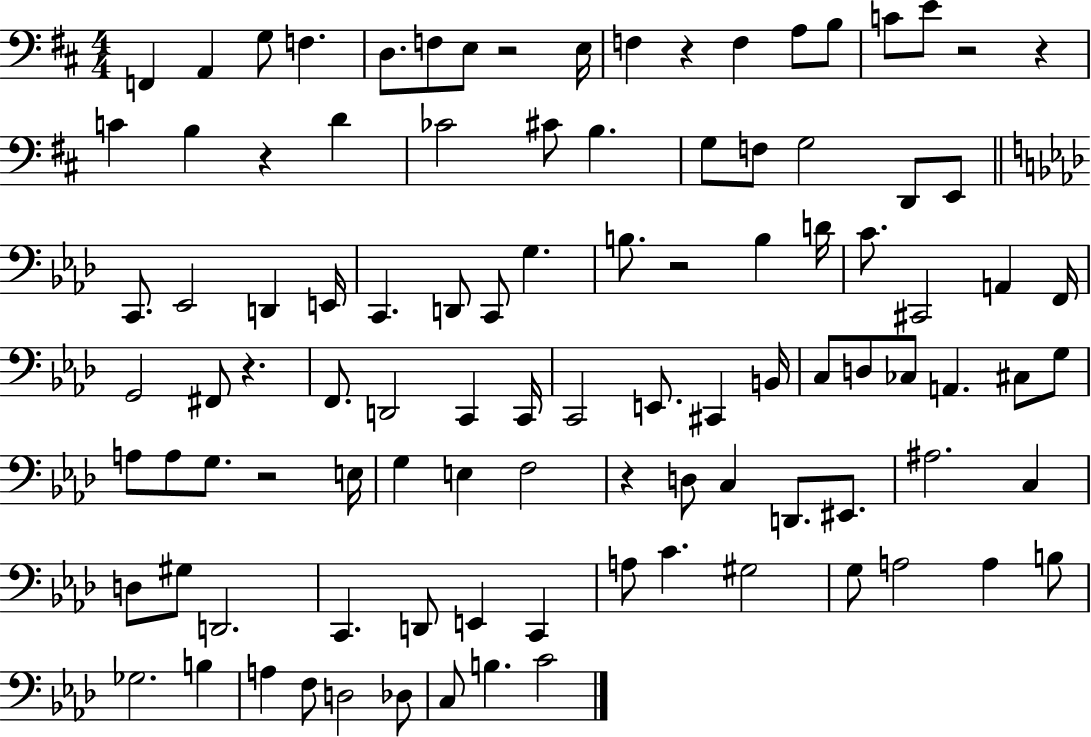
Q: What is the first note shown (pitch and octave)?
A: F2